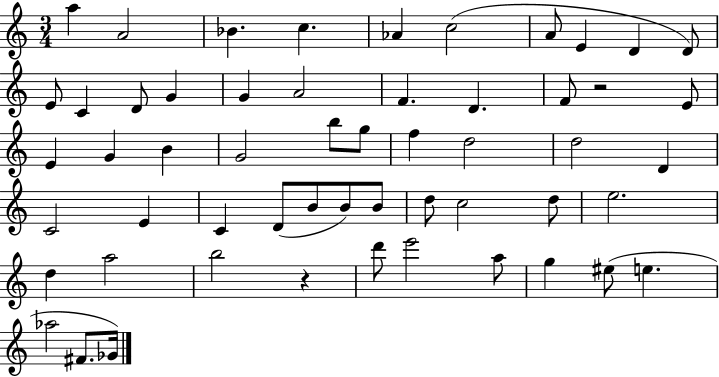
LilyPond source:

{
  \clef treble
  \numericTimeSignature
  \time 3/4
  \key c \major
  a''4 a'2 | bes'4. c''4. | aes'4 c''2( | a'8 e'4 d'4 d'8) | \break e'8 c'4 d'8 g'4 | g'4 a'2 | f'4. d'4. | f'8 r2 e'8 | \break e'4 g'4 b'4 | g'2 b''8 g''8 | f''4 d''2 | d''2 d'4 | \break c'2 e'4 | c'4 d'8( b'8 b'8) b'8 | d''8 c''2 d''8 | e''2. | \break d''4 a''2 | b''2 r4 | d'''8 e'''2 a''8 | g''4 eis''8( e''4. | \break aes''2 fis'8. ges'16) | \bar "|."
}